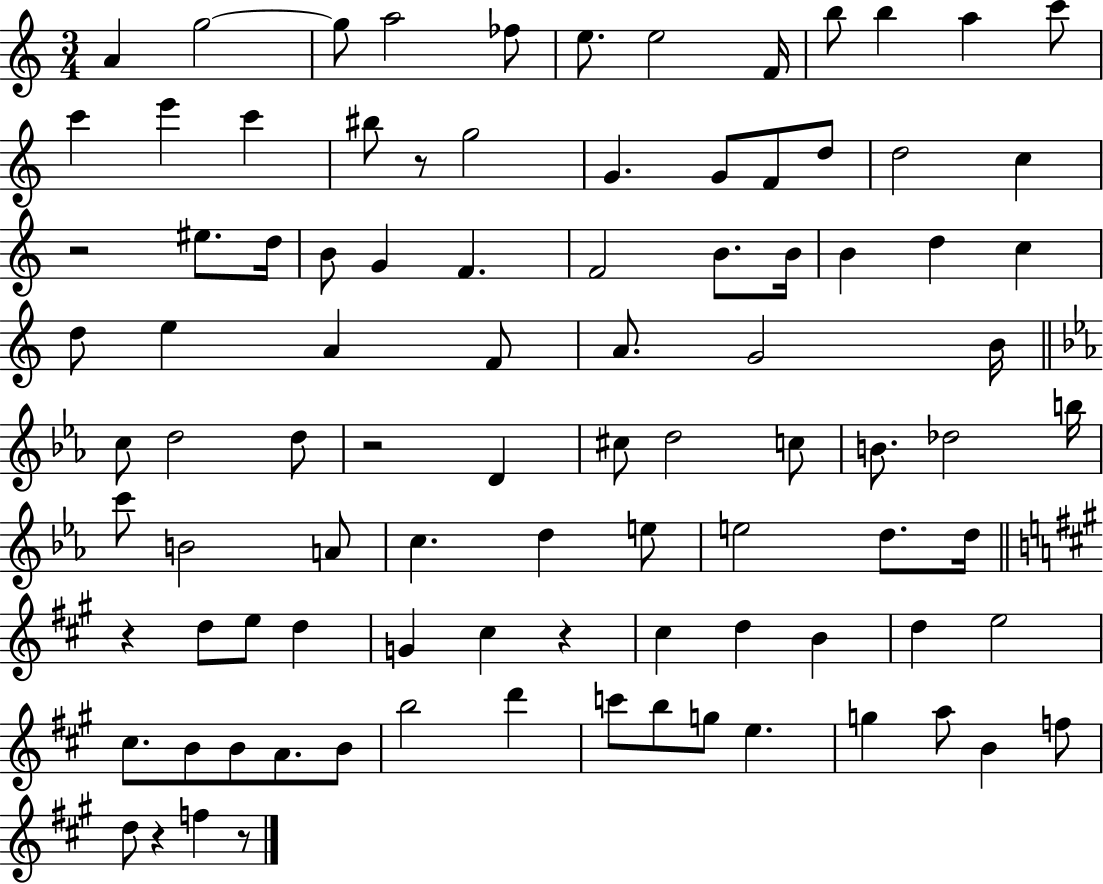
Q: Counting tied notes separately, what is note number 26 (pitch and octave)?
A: B4